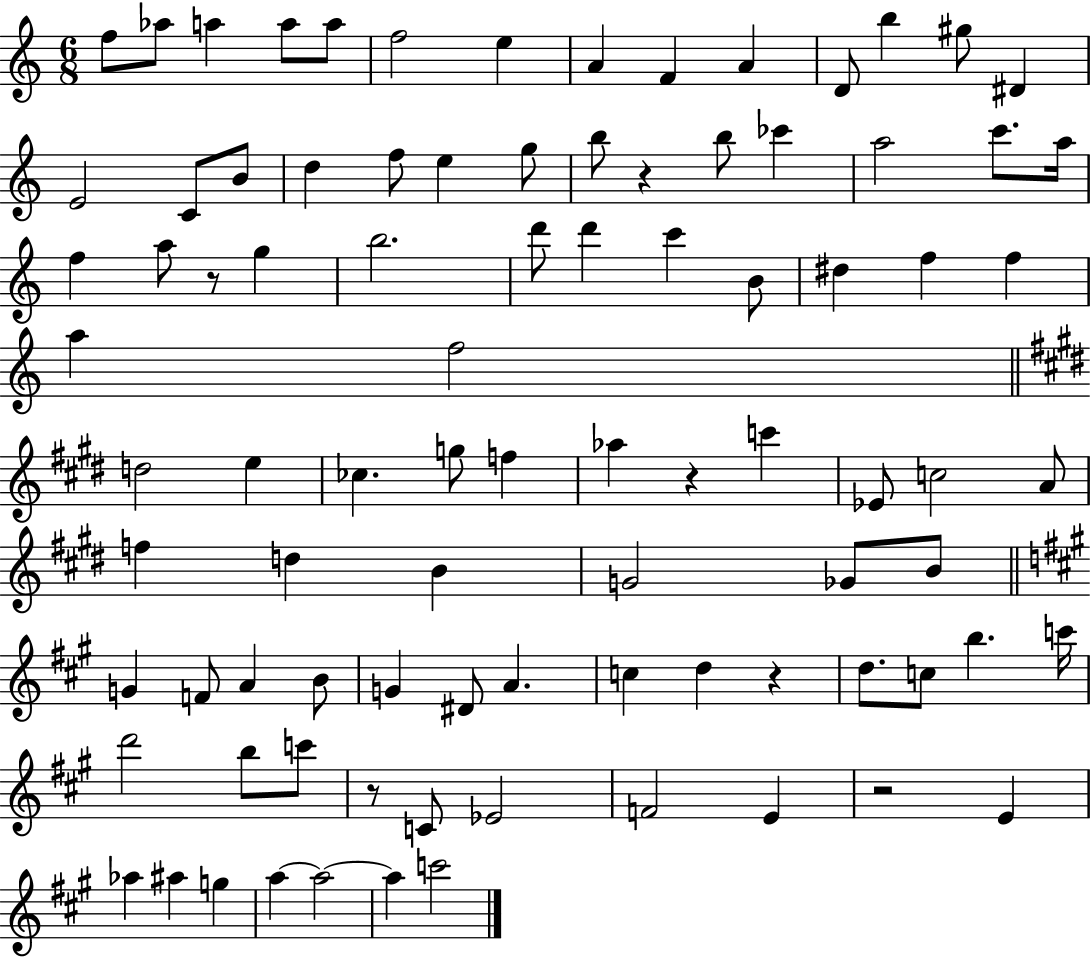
X:1
T:
M:6/8
L:1/8
K:C
f _a =a2 =a =a | f4 e2 | A2 F2 A2 | D b2 ^g ^D2 |
E4 C B | d2 f e2 g | b z2 b _c'2 | a4 c'3/2 a/2 |
f2 a z g2 | b6 | d' d'2 c'2 B | ^d2 f2 f2 |
a2 f4 ||
K:E
=d4 e2 | _c3 =g =f2 | _a2 z2 =c'2 | _E =c4 A |
=f2 =d2 B2 | =G4 _G B ||
K:A
=G2 =F A2 B | =G2 ^D A3 | =c2 d2 z2 | d3/2 =c b3 =c'/2 |
d'4 b =c' | z =C _E4 | =F4 E2 | z4 E2 |
_a2 ^a2 =g2 | a2- a4- | a2 =c'4 |]